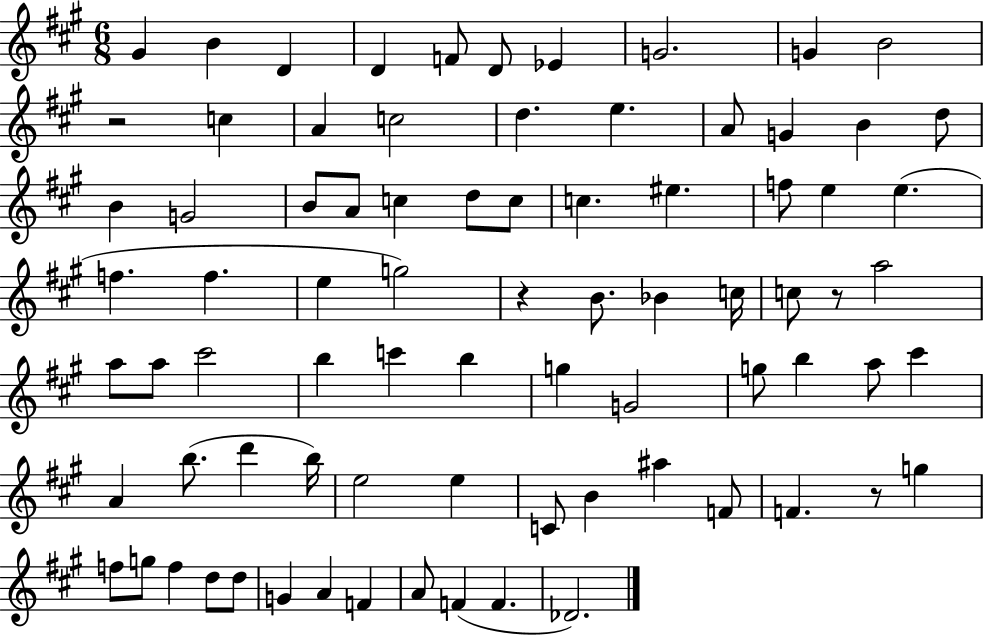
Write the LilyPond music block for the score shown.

{
  \clef treble
  \numericTimeSignature
  \time 6/8
  \key a \major
  gis'4 b'4 d'4 | d'4 f'8 d'8 ees'4 | g'2. | g'4 b'2 | \break r2 c''4 | a'4 c''2 | d''4. e''4. | a'8 g'4 b'4 d''8 | \break b'4 g'2 | b'8 a'8 c''4 d''8 c''8 | c''4. eis''4. | f''8 e''4 e''4.( | \break f''4. f''4. | e''4 g''2) | r4 b'8. bes'4 c''16 | c''8 r8 a''2 | \break a''8 a''8 cis'''2 | b''4 c'''4 b''4 | g''4 g'2 | g''8 b''4 a''8 cis'''4 | \break a'4 b''8.( d'''4 b''16) | e''2 e''4 | c'8 b'4 ais''4 f'8 | f'4. r8 g''4 | \break f''8 g''8 f''4 d''8 d''8 | g'4 a'4 f'4 | a'8 f'4( f'4. | des'2.) | \break \bar "|."
}